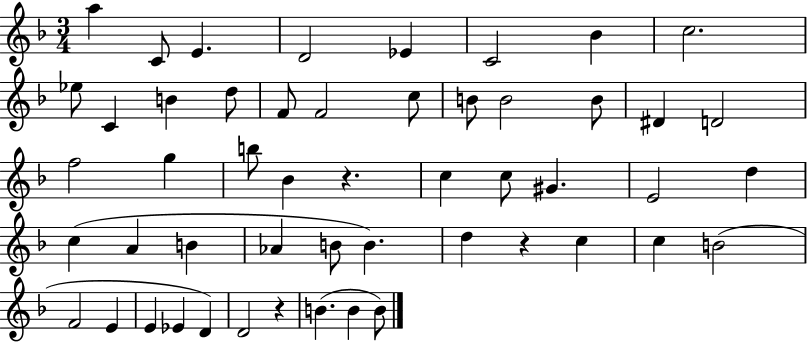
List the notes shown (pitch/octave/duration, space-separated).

A5/q C4/e E4/q. D4/h Eb4/q C4/h Bb4/q C5/h. Eb5/e C4/q B4/q D5/e F4/e F4/h C5/e B4/e B4/h B4/e D#4/q D4/h F5/h G5/q B5/e Bb4/q R/q. C5/q C5/e G#4/q. E4/h D5/q C5/q A4/q B4/q Ab4/q B4/e B4/q. D5/q R/q C5/q C5/q B4/h F4/h E4/q E4/q Eb4/q D4/q D4/h R/q B4/q. B4/q B4/e